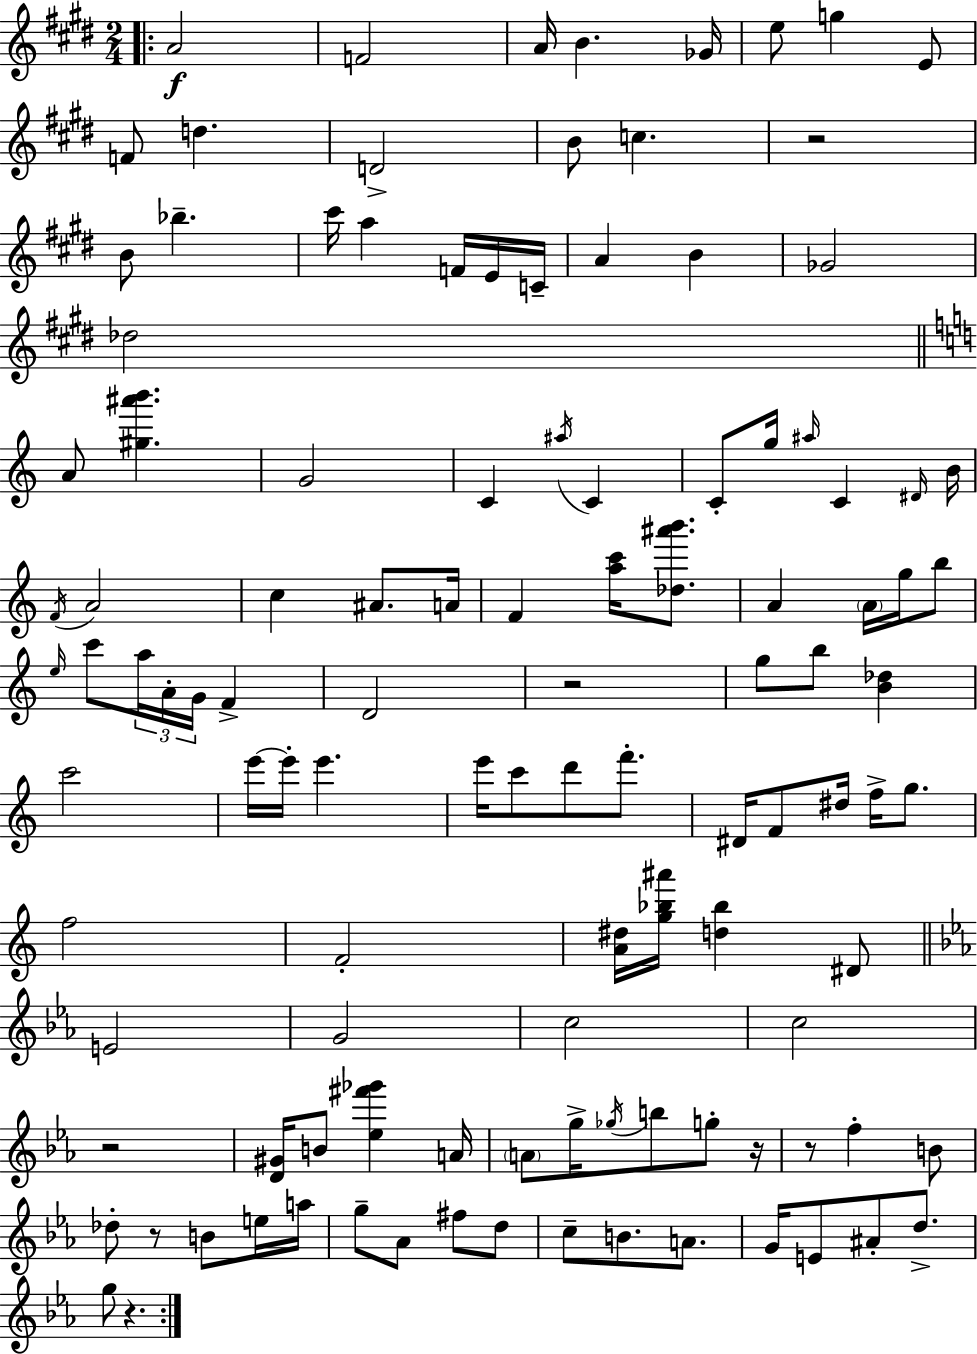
A4/h F4/h A4/s B4/q. Gb4/s E5/e G5/q E4/e F4/e D5/q. D4/h B4/e C5/q. R/h B4/e Bb5/q. C#6/s A5/q F4/s E4/s C4/s A4/q B4/q Gb4/h Db5/h A4/e [G#5,A#6,B6]/q. G4/h C4/q {A#5/s} C4/q C4/e G5/s {A#5/s} C4/q {D#4/s} B4/s {F4/s} A4/h C5/q A#4/e. A4/s F4/q [A5,C6]/s [Db5,A#6,B6]/e. A4/q A4/s G5/s B5/e {E5/s} C6/e 3(A5/s A4/s G4/s) F4/q D4/h R/h G5/e B5/e [B4,Db5]/q C6/h E6/s E6/s E6/q. E6/s C6/e D6/e F6/e. D#4/s F4/e D#5/s F5/s G5/e. F5/h F4/h [A4,D#5]/s [G5,Bb5,A#6]/s [D5,Bb5]/q D#4/e E4/h G4/h C5/h C5/h R/h [D4,G#4]/s B4/e [Eb5,F#6,Gb6]/q A4/s A4/e G5/s {Gb5/s} B5/e G5/e R/s R/e F5/q B4/e Db5/e R/e B4/e E5/s A5/s G5/e Ab4/e F#5/e D5/e C5/e B4/e. A4/e. G4/s E4/e A#4/e D5/e. G5/e R/q.